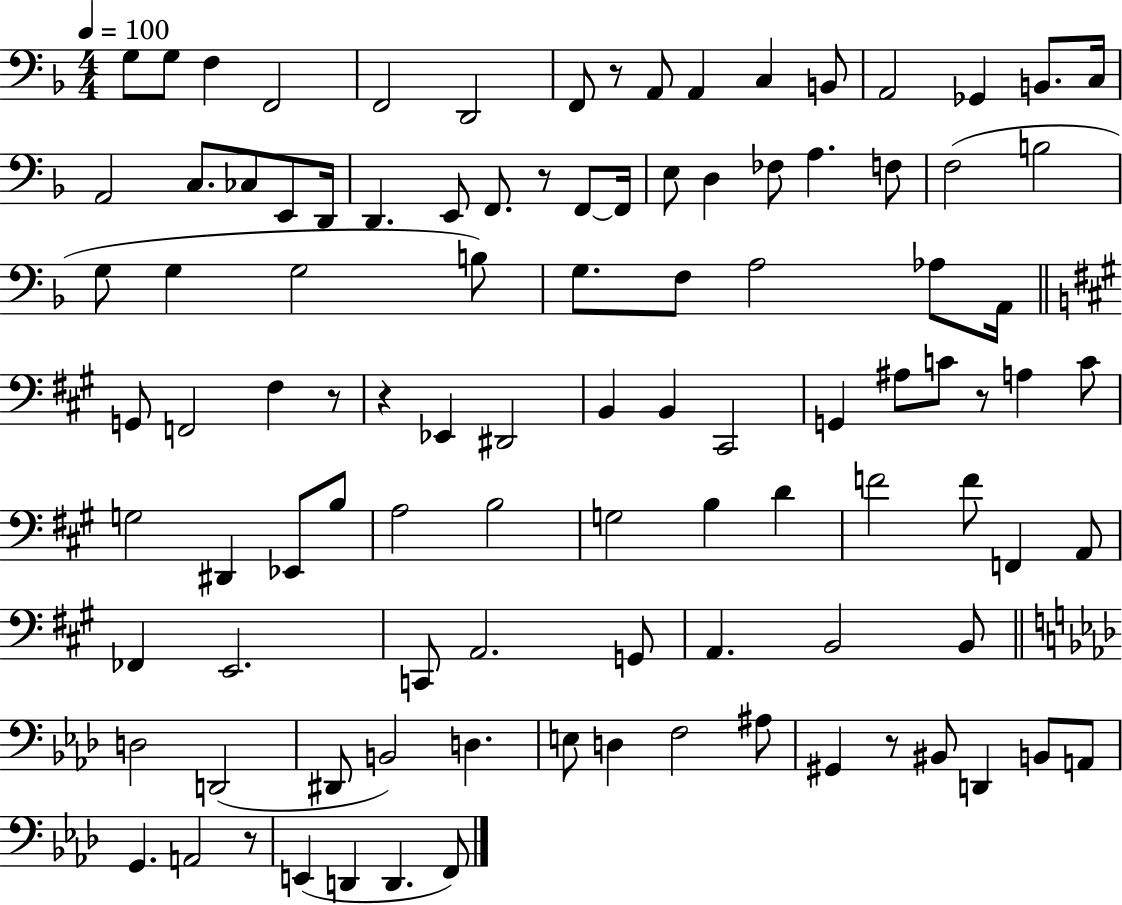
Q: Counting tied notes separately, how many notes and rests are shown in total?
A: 102